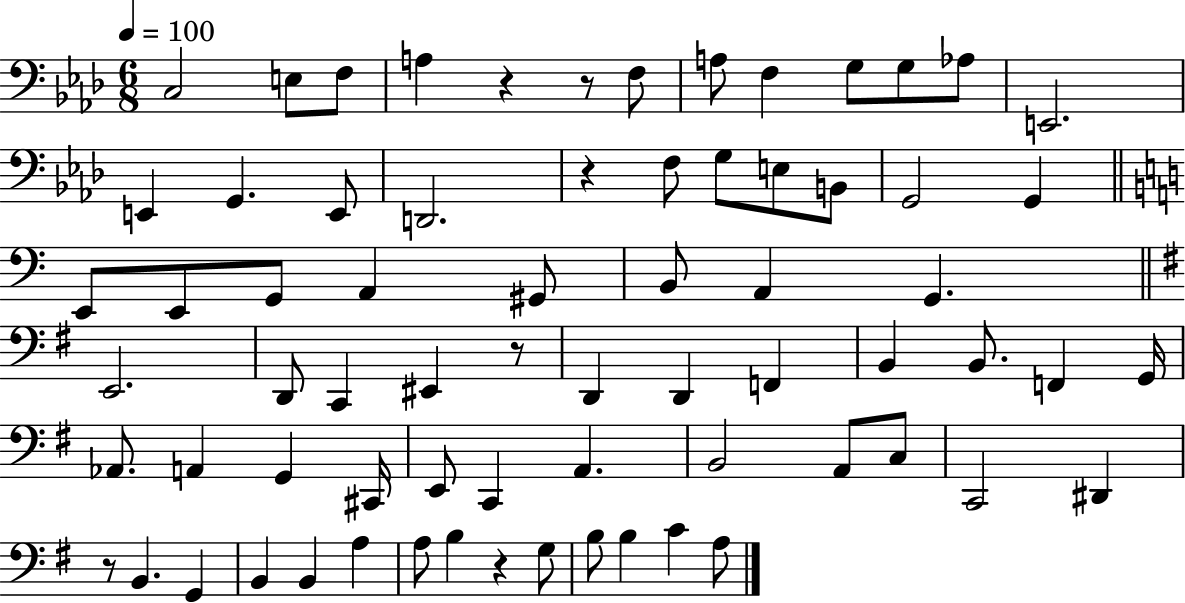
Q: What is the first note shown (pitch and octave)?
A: C3